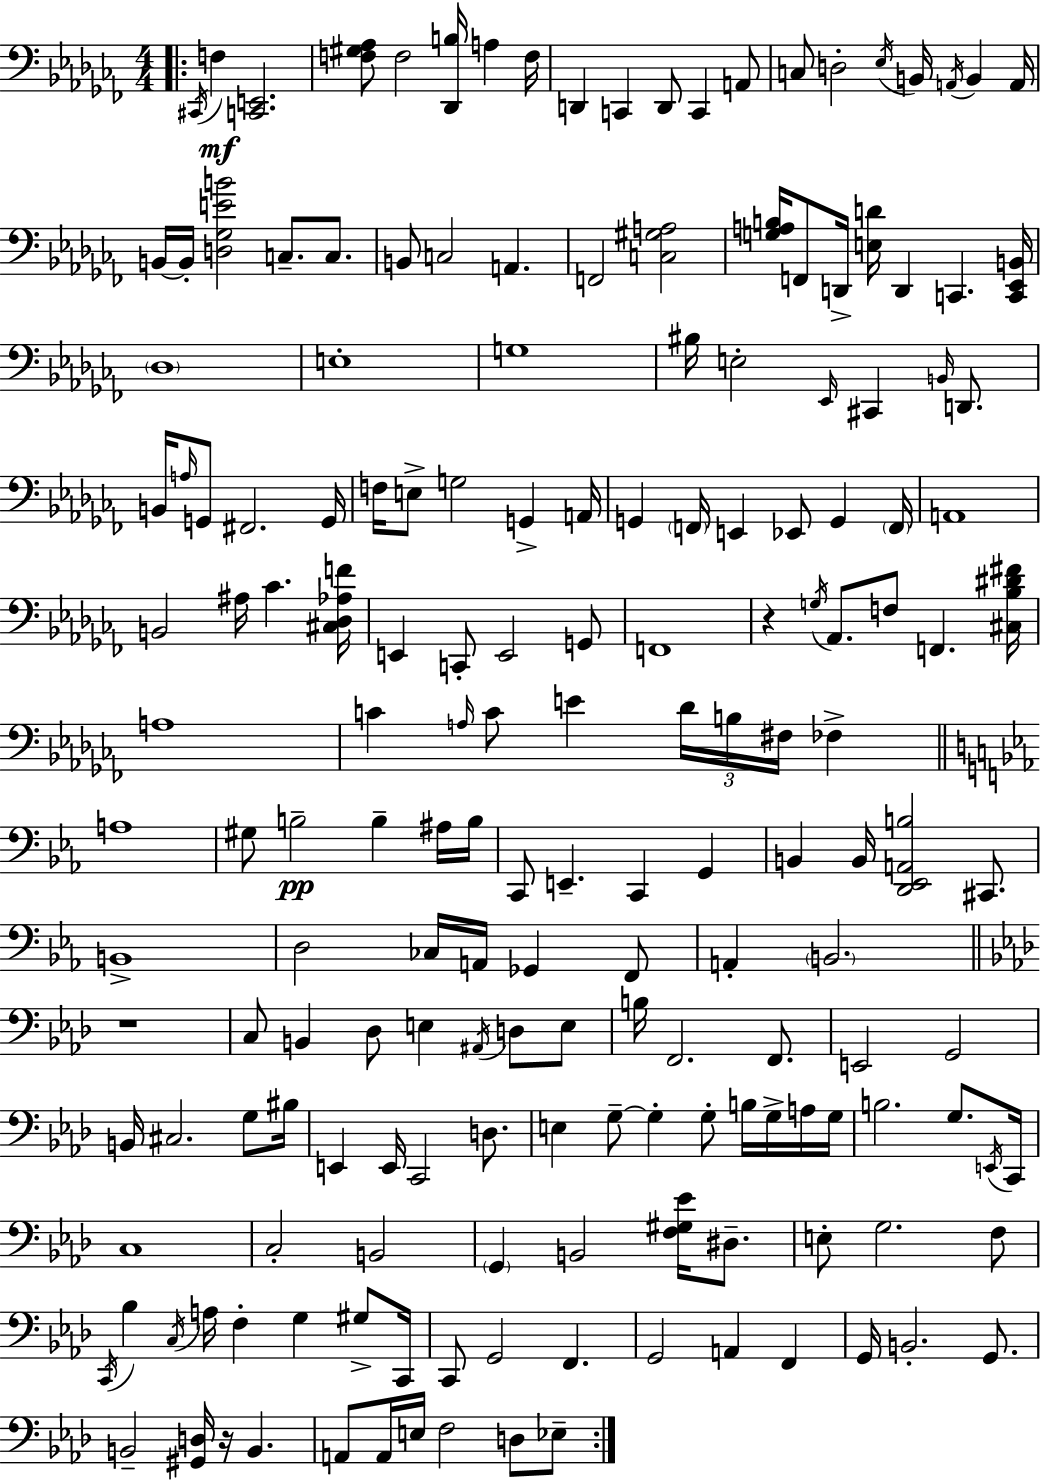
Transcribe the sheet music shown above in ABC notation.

X:1
T:
M:4/4
L:1/8
K:Abm clef=bass
|: {/^C,,/2} !mf!=F,2 [=C,,=E,,]6 | [=F,^G,A,] =F,4 [D,,=B,]/2 =A,2 =F,/2 | =D,,2 =C,,2 =D,, =C,,2 =A,, | =C, .=D,4 {/E,/2} =B,,/2 {/=A,,/2} =B,,2 =A,,/2 |
=B,,/2- .=B,,/2 [=D,G,=E=B]4 !tenuto!=C,3/2 =C,3/2 | =B,, =C,4 =A,,3 | =F,,4 [=C,^G,=A,]4 | [=G,=A,=B,]/2 =F,, !accent!=D,,/2 [=E,=D]/2 =D,,2 =C,,3 [=C,,_E,,=B,,]/2 |
D,8 | .=E,8 | =G,8 | ^B,/2 .=E,4 {_E,,/2} ^C,,2 {=B,,/2} =D,,3/2 |
=B,,/2 {=A,/2} =G,, ^F,,6 =G,,/2 | =F,/2 !accent!=E, =G,4 !accent!=G,,2 =A,,/2 | =G,,2 =F,,/2 =E,,2 _E,, =G,,2 =F,,/2 | =A,,8 |
=B,,4 ^A,/2 C3 [^C,D,_A,=F]/2 | =E,,2 .=C,, =E,,4 =G,, | =F,,8 | z2 {/=G,/2} A,,3/2 =F, =F,,3 [^C,B,^D^F]/2 |
=A,8 | =C2 {=A,/2} =C =E2 (3D/2 =B,/2 ^F,/2 !accent!_F,2 ||
K:Eb clef=bass
=A,8 | ^G, !pp!!tenuto!=B,4 !tenuto!=B,2 ^A,/2 =B,/2 | C,, !tenuto!=E,,3 C,,2 G,,2 | =B,,2 =B,,/2 [D,,E,,=A,,=B,]4 ^C,,3/2 |
!accent!=B,,8 | D,4 _C,/2 =A,,/2 _G,,2 F,, | .=A,,2 =B,,6 ||
K:Ab clef=bass
z8 | C, =B,,2 D, =E,2 {/^A,,/2} =D, =E, | =B,/2 F,,6 F,,3/2 | =E,,4 G,,4 |
=B,,/2 ^C,6 G, ^B,/2 | =E,,2 =E,,/2 C,,4 =D,3/2 | =E,2 !tenuto!G,- .G,2 .G, =B,/2 !accent!G,/2 =A,/2 G,/2 | =B,6 G,3/2 {/=E,,/2} C,,/2 |
C,8 | .C,4 =B,,4 | G,,2 =B,,4 [F,^G,E]/2 !tenuto!^D,3/2 | .=E, G,6 F, |
{/C,,/2} B,2 {/C,/2} =A,/2 .F,2 G,2 !accent!^G, C,,/2 | C,, G,,4 F,,3 | G,,4 =A,,2 F,,2 | G,,/2 .=B,,6 G,,3/2 |
!tenuto!=B,,4 [^G,,=D,]/2 z/2 =B,,3 | =A,, =A,,/2 =E,/2 F,4 =D, !tenuto!_E, :|